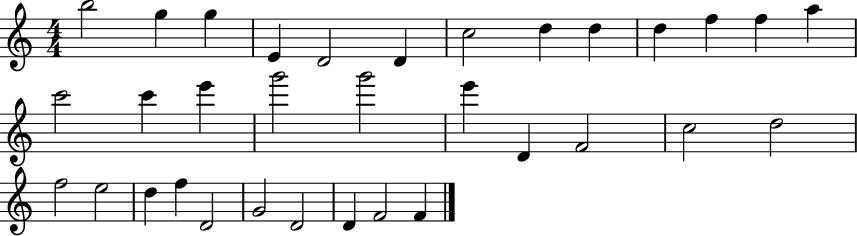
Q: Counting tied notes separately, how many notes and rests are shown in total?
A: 33